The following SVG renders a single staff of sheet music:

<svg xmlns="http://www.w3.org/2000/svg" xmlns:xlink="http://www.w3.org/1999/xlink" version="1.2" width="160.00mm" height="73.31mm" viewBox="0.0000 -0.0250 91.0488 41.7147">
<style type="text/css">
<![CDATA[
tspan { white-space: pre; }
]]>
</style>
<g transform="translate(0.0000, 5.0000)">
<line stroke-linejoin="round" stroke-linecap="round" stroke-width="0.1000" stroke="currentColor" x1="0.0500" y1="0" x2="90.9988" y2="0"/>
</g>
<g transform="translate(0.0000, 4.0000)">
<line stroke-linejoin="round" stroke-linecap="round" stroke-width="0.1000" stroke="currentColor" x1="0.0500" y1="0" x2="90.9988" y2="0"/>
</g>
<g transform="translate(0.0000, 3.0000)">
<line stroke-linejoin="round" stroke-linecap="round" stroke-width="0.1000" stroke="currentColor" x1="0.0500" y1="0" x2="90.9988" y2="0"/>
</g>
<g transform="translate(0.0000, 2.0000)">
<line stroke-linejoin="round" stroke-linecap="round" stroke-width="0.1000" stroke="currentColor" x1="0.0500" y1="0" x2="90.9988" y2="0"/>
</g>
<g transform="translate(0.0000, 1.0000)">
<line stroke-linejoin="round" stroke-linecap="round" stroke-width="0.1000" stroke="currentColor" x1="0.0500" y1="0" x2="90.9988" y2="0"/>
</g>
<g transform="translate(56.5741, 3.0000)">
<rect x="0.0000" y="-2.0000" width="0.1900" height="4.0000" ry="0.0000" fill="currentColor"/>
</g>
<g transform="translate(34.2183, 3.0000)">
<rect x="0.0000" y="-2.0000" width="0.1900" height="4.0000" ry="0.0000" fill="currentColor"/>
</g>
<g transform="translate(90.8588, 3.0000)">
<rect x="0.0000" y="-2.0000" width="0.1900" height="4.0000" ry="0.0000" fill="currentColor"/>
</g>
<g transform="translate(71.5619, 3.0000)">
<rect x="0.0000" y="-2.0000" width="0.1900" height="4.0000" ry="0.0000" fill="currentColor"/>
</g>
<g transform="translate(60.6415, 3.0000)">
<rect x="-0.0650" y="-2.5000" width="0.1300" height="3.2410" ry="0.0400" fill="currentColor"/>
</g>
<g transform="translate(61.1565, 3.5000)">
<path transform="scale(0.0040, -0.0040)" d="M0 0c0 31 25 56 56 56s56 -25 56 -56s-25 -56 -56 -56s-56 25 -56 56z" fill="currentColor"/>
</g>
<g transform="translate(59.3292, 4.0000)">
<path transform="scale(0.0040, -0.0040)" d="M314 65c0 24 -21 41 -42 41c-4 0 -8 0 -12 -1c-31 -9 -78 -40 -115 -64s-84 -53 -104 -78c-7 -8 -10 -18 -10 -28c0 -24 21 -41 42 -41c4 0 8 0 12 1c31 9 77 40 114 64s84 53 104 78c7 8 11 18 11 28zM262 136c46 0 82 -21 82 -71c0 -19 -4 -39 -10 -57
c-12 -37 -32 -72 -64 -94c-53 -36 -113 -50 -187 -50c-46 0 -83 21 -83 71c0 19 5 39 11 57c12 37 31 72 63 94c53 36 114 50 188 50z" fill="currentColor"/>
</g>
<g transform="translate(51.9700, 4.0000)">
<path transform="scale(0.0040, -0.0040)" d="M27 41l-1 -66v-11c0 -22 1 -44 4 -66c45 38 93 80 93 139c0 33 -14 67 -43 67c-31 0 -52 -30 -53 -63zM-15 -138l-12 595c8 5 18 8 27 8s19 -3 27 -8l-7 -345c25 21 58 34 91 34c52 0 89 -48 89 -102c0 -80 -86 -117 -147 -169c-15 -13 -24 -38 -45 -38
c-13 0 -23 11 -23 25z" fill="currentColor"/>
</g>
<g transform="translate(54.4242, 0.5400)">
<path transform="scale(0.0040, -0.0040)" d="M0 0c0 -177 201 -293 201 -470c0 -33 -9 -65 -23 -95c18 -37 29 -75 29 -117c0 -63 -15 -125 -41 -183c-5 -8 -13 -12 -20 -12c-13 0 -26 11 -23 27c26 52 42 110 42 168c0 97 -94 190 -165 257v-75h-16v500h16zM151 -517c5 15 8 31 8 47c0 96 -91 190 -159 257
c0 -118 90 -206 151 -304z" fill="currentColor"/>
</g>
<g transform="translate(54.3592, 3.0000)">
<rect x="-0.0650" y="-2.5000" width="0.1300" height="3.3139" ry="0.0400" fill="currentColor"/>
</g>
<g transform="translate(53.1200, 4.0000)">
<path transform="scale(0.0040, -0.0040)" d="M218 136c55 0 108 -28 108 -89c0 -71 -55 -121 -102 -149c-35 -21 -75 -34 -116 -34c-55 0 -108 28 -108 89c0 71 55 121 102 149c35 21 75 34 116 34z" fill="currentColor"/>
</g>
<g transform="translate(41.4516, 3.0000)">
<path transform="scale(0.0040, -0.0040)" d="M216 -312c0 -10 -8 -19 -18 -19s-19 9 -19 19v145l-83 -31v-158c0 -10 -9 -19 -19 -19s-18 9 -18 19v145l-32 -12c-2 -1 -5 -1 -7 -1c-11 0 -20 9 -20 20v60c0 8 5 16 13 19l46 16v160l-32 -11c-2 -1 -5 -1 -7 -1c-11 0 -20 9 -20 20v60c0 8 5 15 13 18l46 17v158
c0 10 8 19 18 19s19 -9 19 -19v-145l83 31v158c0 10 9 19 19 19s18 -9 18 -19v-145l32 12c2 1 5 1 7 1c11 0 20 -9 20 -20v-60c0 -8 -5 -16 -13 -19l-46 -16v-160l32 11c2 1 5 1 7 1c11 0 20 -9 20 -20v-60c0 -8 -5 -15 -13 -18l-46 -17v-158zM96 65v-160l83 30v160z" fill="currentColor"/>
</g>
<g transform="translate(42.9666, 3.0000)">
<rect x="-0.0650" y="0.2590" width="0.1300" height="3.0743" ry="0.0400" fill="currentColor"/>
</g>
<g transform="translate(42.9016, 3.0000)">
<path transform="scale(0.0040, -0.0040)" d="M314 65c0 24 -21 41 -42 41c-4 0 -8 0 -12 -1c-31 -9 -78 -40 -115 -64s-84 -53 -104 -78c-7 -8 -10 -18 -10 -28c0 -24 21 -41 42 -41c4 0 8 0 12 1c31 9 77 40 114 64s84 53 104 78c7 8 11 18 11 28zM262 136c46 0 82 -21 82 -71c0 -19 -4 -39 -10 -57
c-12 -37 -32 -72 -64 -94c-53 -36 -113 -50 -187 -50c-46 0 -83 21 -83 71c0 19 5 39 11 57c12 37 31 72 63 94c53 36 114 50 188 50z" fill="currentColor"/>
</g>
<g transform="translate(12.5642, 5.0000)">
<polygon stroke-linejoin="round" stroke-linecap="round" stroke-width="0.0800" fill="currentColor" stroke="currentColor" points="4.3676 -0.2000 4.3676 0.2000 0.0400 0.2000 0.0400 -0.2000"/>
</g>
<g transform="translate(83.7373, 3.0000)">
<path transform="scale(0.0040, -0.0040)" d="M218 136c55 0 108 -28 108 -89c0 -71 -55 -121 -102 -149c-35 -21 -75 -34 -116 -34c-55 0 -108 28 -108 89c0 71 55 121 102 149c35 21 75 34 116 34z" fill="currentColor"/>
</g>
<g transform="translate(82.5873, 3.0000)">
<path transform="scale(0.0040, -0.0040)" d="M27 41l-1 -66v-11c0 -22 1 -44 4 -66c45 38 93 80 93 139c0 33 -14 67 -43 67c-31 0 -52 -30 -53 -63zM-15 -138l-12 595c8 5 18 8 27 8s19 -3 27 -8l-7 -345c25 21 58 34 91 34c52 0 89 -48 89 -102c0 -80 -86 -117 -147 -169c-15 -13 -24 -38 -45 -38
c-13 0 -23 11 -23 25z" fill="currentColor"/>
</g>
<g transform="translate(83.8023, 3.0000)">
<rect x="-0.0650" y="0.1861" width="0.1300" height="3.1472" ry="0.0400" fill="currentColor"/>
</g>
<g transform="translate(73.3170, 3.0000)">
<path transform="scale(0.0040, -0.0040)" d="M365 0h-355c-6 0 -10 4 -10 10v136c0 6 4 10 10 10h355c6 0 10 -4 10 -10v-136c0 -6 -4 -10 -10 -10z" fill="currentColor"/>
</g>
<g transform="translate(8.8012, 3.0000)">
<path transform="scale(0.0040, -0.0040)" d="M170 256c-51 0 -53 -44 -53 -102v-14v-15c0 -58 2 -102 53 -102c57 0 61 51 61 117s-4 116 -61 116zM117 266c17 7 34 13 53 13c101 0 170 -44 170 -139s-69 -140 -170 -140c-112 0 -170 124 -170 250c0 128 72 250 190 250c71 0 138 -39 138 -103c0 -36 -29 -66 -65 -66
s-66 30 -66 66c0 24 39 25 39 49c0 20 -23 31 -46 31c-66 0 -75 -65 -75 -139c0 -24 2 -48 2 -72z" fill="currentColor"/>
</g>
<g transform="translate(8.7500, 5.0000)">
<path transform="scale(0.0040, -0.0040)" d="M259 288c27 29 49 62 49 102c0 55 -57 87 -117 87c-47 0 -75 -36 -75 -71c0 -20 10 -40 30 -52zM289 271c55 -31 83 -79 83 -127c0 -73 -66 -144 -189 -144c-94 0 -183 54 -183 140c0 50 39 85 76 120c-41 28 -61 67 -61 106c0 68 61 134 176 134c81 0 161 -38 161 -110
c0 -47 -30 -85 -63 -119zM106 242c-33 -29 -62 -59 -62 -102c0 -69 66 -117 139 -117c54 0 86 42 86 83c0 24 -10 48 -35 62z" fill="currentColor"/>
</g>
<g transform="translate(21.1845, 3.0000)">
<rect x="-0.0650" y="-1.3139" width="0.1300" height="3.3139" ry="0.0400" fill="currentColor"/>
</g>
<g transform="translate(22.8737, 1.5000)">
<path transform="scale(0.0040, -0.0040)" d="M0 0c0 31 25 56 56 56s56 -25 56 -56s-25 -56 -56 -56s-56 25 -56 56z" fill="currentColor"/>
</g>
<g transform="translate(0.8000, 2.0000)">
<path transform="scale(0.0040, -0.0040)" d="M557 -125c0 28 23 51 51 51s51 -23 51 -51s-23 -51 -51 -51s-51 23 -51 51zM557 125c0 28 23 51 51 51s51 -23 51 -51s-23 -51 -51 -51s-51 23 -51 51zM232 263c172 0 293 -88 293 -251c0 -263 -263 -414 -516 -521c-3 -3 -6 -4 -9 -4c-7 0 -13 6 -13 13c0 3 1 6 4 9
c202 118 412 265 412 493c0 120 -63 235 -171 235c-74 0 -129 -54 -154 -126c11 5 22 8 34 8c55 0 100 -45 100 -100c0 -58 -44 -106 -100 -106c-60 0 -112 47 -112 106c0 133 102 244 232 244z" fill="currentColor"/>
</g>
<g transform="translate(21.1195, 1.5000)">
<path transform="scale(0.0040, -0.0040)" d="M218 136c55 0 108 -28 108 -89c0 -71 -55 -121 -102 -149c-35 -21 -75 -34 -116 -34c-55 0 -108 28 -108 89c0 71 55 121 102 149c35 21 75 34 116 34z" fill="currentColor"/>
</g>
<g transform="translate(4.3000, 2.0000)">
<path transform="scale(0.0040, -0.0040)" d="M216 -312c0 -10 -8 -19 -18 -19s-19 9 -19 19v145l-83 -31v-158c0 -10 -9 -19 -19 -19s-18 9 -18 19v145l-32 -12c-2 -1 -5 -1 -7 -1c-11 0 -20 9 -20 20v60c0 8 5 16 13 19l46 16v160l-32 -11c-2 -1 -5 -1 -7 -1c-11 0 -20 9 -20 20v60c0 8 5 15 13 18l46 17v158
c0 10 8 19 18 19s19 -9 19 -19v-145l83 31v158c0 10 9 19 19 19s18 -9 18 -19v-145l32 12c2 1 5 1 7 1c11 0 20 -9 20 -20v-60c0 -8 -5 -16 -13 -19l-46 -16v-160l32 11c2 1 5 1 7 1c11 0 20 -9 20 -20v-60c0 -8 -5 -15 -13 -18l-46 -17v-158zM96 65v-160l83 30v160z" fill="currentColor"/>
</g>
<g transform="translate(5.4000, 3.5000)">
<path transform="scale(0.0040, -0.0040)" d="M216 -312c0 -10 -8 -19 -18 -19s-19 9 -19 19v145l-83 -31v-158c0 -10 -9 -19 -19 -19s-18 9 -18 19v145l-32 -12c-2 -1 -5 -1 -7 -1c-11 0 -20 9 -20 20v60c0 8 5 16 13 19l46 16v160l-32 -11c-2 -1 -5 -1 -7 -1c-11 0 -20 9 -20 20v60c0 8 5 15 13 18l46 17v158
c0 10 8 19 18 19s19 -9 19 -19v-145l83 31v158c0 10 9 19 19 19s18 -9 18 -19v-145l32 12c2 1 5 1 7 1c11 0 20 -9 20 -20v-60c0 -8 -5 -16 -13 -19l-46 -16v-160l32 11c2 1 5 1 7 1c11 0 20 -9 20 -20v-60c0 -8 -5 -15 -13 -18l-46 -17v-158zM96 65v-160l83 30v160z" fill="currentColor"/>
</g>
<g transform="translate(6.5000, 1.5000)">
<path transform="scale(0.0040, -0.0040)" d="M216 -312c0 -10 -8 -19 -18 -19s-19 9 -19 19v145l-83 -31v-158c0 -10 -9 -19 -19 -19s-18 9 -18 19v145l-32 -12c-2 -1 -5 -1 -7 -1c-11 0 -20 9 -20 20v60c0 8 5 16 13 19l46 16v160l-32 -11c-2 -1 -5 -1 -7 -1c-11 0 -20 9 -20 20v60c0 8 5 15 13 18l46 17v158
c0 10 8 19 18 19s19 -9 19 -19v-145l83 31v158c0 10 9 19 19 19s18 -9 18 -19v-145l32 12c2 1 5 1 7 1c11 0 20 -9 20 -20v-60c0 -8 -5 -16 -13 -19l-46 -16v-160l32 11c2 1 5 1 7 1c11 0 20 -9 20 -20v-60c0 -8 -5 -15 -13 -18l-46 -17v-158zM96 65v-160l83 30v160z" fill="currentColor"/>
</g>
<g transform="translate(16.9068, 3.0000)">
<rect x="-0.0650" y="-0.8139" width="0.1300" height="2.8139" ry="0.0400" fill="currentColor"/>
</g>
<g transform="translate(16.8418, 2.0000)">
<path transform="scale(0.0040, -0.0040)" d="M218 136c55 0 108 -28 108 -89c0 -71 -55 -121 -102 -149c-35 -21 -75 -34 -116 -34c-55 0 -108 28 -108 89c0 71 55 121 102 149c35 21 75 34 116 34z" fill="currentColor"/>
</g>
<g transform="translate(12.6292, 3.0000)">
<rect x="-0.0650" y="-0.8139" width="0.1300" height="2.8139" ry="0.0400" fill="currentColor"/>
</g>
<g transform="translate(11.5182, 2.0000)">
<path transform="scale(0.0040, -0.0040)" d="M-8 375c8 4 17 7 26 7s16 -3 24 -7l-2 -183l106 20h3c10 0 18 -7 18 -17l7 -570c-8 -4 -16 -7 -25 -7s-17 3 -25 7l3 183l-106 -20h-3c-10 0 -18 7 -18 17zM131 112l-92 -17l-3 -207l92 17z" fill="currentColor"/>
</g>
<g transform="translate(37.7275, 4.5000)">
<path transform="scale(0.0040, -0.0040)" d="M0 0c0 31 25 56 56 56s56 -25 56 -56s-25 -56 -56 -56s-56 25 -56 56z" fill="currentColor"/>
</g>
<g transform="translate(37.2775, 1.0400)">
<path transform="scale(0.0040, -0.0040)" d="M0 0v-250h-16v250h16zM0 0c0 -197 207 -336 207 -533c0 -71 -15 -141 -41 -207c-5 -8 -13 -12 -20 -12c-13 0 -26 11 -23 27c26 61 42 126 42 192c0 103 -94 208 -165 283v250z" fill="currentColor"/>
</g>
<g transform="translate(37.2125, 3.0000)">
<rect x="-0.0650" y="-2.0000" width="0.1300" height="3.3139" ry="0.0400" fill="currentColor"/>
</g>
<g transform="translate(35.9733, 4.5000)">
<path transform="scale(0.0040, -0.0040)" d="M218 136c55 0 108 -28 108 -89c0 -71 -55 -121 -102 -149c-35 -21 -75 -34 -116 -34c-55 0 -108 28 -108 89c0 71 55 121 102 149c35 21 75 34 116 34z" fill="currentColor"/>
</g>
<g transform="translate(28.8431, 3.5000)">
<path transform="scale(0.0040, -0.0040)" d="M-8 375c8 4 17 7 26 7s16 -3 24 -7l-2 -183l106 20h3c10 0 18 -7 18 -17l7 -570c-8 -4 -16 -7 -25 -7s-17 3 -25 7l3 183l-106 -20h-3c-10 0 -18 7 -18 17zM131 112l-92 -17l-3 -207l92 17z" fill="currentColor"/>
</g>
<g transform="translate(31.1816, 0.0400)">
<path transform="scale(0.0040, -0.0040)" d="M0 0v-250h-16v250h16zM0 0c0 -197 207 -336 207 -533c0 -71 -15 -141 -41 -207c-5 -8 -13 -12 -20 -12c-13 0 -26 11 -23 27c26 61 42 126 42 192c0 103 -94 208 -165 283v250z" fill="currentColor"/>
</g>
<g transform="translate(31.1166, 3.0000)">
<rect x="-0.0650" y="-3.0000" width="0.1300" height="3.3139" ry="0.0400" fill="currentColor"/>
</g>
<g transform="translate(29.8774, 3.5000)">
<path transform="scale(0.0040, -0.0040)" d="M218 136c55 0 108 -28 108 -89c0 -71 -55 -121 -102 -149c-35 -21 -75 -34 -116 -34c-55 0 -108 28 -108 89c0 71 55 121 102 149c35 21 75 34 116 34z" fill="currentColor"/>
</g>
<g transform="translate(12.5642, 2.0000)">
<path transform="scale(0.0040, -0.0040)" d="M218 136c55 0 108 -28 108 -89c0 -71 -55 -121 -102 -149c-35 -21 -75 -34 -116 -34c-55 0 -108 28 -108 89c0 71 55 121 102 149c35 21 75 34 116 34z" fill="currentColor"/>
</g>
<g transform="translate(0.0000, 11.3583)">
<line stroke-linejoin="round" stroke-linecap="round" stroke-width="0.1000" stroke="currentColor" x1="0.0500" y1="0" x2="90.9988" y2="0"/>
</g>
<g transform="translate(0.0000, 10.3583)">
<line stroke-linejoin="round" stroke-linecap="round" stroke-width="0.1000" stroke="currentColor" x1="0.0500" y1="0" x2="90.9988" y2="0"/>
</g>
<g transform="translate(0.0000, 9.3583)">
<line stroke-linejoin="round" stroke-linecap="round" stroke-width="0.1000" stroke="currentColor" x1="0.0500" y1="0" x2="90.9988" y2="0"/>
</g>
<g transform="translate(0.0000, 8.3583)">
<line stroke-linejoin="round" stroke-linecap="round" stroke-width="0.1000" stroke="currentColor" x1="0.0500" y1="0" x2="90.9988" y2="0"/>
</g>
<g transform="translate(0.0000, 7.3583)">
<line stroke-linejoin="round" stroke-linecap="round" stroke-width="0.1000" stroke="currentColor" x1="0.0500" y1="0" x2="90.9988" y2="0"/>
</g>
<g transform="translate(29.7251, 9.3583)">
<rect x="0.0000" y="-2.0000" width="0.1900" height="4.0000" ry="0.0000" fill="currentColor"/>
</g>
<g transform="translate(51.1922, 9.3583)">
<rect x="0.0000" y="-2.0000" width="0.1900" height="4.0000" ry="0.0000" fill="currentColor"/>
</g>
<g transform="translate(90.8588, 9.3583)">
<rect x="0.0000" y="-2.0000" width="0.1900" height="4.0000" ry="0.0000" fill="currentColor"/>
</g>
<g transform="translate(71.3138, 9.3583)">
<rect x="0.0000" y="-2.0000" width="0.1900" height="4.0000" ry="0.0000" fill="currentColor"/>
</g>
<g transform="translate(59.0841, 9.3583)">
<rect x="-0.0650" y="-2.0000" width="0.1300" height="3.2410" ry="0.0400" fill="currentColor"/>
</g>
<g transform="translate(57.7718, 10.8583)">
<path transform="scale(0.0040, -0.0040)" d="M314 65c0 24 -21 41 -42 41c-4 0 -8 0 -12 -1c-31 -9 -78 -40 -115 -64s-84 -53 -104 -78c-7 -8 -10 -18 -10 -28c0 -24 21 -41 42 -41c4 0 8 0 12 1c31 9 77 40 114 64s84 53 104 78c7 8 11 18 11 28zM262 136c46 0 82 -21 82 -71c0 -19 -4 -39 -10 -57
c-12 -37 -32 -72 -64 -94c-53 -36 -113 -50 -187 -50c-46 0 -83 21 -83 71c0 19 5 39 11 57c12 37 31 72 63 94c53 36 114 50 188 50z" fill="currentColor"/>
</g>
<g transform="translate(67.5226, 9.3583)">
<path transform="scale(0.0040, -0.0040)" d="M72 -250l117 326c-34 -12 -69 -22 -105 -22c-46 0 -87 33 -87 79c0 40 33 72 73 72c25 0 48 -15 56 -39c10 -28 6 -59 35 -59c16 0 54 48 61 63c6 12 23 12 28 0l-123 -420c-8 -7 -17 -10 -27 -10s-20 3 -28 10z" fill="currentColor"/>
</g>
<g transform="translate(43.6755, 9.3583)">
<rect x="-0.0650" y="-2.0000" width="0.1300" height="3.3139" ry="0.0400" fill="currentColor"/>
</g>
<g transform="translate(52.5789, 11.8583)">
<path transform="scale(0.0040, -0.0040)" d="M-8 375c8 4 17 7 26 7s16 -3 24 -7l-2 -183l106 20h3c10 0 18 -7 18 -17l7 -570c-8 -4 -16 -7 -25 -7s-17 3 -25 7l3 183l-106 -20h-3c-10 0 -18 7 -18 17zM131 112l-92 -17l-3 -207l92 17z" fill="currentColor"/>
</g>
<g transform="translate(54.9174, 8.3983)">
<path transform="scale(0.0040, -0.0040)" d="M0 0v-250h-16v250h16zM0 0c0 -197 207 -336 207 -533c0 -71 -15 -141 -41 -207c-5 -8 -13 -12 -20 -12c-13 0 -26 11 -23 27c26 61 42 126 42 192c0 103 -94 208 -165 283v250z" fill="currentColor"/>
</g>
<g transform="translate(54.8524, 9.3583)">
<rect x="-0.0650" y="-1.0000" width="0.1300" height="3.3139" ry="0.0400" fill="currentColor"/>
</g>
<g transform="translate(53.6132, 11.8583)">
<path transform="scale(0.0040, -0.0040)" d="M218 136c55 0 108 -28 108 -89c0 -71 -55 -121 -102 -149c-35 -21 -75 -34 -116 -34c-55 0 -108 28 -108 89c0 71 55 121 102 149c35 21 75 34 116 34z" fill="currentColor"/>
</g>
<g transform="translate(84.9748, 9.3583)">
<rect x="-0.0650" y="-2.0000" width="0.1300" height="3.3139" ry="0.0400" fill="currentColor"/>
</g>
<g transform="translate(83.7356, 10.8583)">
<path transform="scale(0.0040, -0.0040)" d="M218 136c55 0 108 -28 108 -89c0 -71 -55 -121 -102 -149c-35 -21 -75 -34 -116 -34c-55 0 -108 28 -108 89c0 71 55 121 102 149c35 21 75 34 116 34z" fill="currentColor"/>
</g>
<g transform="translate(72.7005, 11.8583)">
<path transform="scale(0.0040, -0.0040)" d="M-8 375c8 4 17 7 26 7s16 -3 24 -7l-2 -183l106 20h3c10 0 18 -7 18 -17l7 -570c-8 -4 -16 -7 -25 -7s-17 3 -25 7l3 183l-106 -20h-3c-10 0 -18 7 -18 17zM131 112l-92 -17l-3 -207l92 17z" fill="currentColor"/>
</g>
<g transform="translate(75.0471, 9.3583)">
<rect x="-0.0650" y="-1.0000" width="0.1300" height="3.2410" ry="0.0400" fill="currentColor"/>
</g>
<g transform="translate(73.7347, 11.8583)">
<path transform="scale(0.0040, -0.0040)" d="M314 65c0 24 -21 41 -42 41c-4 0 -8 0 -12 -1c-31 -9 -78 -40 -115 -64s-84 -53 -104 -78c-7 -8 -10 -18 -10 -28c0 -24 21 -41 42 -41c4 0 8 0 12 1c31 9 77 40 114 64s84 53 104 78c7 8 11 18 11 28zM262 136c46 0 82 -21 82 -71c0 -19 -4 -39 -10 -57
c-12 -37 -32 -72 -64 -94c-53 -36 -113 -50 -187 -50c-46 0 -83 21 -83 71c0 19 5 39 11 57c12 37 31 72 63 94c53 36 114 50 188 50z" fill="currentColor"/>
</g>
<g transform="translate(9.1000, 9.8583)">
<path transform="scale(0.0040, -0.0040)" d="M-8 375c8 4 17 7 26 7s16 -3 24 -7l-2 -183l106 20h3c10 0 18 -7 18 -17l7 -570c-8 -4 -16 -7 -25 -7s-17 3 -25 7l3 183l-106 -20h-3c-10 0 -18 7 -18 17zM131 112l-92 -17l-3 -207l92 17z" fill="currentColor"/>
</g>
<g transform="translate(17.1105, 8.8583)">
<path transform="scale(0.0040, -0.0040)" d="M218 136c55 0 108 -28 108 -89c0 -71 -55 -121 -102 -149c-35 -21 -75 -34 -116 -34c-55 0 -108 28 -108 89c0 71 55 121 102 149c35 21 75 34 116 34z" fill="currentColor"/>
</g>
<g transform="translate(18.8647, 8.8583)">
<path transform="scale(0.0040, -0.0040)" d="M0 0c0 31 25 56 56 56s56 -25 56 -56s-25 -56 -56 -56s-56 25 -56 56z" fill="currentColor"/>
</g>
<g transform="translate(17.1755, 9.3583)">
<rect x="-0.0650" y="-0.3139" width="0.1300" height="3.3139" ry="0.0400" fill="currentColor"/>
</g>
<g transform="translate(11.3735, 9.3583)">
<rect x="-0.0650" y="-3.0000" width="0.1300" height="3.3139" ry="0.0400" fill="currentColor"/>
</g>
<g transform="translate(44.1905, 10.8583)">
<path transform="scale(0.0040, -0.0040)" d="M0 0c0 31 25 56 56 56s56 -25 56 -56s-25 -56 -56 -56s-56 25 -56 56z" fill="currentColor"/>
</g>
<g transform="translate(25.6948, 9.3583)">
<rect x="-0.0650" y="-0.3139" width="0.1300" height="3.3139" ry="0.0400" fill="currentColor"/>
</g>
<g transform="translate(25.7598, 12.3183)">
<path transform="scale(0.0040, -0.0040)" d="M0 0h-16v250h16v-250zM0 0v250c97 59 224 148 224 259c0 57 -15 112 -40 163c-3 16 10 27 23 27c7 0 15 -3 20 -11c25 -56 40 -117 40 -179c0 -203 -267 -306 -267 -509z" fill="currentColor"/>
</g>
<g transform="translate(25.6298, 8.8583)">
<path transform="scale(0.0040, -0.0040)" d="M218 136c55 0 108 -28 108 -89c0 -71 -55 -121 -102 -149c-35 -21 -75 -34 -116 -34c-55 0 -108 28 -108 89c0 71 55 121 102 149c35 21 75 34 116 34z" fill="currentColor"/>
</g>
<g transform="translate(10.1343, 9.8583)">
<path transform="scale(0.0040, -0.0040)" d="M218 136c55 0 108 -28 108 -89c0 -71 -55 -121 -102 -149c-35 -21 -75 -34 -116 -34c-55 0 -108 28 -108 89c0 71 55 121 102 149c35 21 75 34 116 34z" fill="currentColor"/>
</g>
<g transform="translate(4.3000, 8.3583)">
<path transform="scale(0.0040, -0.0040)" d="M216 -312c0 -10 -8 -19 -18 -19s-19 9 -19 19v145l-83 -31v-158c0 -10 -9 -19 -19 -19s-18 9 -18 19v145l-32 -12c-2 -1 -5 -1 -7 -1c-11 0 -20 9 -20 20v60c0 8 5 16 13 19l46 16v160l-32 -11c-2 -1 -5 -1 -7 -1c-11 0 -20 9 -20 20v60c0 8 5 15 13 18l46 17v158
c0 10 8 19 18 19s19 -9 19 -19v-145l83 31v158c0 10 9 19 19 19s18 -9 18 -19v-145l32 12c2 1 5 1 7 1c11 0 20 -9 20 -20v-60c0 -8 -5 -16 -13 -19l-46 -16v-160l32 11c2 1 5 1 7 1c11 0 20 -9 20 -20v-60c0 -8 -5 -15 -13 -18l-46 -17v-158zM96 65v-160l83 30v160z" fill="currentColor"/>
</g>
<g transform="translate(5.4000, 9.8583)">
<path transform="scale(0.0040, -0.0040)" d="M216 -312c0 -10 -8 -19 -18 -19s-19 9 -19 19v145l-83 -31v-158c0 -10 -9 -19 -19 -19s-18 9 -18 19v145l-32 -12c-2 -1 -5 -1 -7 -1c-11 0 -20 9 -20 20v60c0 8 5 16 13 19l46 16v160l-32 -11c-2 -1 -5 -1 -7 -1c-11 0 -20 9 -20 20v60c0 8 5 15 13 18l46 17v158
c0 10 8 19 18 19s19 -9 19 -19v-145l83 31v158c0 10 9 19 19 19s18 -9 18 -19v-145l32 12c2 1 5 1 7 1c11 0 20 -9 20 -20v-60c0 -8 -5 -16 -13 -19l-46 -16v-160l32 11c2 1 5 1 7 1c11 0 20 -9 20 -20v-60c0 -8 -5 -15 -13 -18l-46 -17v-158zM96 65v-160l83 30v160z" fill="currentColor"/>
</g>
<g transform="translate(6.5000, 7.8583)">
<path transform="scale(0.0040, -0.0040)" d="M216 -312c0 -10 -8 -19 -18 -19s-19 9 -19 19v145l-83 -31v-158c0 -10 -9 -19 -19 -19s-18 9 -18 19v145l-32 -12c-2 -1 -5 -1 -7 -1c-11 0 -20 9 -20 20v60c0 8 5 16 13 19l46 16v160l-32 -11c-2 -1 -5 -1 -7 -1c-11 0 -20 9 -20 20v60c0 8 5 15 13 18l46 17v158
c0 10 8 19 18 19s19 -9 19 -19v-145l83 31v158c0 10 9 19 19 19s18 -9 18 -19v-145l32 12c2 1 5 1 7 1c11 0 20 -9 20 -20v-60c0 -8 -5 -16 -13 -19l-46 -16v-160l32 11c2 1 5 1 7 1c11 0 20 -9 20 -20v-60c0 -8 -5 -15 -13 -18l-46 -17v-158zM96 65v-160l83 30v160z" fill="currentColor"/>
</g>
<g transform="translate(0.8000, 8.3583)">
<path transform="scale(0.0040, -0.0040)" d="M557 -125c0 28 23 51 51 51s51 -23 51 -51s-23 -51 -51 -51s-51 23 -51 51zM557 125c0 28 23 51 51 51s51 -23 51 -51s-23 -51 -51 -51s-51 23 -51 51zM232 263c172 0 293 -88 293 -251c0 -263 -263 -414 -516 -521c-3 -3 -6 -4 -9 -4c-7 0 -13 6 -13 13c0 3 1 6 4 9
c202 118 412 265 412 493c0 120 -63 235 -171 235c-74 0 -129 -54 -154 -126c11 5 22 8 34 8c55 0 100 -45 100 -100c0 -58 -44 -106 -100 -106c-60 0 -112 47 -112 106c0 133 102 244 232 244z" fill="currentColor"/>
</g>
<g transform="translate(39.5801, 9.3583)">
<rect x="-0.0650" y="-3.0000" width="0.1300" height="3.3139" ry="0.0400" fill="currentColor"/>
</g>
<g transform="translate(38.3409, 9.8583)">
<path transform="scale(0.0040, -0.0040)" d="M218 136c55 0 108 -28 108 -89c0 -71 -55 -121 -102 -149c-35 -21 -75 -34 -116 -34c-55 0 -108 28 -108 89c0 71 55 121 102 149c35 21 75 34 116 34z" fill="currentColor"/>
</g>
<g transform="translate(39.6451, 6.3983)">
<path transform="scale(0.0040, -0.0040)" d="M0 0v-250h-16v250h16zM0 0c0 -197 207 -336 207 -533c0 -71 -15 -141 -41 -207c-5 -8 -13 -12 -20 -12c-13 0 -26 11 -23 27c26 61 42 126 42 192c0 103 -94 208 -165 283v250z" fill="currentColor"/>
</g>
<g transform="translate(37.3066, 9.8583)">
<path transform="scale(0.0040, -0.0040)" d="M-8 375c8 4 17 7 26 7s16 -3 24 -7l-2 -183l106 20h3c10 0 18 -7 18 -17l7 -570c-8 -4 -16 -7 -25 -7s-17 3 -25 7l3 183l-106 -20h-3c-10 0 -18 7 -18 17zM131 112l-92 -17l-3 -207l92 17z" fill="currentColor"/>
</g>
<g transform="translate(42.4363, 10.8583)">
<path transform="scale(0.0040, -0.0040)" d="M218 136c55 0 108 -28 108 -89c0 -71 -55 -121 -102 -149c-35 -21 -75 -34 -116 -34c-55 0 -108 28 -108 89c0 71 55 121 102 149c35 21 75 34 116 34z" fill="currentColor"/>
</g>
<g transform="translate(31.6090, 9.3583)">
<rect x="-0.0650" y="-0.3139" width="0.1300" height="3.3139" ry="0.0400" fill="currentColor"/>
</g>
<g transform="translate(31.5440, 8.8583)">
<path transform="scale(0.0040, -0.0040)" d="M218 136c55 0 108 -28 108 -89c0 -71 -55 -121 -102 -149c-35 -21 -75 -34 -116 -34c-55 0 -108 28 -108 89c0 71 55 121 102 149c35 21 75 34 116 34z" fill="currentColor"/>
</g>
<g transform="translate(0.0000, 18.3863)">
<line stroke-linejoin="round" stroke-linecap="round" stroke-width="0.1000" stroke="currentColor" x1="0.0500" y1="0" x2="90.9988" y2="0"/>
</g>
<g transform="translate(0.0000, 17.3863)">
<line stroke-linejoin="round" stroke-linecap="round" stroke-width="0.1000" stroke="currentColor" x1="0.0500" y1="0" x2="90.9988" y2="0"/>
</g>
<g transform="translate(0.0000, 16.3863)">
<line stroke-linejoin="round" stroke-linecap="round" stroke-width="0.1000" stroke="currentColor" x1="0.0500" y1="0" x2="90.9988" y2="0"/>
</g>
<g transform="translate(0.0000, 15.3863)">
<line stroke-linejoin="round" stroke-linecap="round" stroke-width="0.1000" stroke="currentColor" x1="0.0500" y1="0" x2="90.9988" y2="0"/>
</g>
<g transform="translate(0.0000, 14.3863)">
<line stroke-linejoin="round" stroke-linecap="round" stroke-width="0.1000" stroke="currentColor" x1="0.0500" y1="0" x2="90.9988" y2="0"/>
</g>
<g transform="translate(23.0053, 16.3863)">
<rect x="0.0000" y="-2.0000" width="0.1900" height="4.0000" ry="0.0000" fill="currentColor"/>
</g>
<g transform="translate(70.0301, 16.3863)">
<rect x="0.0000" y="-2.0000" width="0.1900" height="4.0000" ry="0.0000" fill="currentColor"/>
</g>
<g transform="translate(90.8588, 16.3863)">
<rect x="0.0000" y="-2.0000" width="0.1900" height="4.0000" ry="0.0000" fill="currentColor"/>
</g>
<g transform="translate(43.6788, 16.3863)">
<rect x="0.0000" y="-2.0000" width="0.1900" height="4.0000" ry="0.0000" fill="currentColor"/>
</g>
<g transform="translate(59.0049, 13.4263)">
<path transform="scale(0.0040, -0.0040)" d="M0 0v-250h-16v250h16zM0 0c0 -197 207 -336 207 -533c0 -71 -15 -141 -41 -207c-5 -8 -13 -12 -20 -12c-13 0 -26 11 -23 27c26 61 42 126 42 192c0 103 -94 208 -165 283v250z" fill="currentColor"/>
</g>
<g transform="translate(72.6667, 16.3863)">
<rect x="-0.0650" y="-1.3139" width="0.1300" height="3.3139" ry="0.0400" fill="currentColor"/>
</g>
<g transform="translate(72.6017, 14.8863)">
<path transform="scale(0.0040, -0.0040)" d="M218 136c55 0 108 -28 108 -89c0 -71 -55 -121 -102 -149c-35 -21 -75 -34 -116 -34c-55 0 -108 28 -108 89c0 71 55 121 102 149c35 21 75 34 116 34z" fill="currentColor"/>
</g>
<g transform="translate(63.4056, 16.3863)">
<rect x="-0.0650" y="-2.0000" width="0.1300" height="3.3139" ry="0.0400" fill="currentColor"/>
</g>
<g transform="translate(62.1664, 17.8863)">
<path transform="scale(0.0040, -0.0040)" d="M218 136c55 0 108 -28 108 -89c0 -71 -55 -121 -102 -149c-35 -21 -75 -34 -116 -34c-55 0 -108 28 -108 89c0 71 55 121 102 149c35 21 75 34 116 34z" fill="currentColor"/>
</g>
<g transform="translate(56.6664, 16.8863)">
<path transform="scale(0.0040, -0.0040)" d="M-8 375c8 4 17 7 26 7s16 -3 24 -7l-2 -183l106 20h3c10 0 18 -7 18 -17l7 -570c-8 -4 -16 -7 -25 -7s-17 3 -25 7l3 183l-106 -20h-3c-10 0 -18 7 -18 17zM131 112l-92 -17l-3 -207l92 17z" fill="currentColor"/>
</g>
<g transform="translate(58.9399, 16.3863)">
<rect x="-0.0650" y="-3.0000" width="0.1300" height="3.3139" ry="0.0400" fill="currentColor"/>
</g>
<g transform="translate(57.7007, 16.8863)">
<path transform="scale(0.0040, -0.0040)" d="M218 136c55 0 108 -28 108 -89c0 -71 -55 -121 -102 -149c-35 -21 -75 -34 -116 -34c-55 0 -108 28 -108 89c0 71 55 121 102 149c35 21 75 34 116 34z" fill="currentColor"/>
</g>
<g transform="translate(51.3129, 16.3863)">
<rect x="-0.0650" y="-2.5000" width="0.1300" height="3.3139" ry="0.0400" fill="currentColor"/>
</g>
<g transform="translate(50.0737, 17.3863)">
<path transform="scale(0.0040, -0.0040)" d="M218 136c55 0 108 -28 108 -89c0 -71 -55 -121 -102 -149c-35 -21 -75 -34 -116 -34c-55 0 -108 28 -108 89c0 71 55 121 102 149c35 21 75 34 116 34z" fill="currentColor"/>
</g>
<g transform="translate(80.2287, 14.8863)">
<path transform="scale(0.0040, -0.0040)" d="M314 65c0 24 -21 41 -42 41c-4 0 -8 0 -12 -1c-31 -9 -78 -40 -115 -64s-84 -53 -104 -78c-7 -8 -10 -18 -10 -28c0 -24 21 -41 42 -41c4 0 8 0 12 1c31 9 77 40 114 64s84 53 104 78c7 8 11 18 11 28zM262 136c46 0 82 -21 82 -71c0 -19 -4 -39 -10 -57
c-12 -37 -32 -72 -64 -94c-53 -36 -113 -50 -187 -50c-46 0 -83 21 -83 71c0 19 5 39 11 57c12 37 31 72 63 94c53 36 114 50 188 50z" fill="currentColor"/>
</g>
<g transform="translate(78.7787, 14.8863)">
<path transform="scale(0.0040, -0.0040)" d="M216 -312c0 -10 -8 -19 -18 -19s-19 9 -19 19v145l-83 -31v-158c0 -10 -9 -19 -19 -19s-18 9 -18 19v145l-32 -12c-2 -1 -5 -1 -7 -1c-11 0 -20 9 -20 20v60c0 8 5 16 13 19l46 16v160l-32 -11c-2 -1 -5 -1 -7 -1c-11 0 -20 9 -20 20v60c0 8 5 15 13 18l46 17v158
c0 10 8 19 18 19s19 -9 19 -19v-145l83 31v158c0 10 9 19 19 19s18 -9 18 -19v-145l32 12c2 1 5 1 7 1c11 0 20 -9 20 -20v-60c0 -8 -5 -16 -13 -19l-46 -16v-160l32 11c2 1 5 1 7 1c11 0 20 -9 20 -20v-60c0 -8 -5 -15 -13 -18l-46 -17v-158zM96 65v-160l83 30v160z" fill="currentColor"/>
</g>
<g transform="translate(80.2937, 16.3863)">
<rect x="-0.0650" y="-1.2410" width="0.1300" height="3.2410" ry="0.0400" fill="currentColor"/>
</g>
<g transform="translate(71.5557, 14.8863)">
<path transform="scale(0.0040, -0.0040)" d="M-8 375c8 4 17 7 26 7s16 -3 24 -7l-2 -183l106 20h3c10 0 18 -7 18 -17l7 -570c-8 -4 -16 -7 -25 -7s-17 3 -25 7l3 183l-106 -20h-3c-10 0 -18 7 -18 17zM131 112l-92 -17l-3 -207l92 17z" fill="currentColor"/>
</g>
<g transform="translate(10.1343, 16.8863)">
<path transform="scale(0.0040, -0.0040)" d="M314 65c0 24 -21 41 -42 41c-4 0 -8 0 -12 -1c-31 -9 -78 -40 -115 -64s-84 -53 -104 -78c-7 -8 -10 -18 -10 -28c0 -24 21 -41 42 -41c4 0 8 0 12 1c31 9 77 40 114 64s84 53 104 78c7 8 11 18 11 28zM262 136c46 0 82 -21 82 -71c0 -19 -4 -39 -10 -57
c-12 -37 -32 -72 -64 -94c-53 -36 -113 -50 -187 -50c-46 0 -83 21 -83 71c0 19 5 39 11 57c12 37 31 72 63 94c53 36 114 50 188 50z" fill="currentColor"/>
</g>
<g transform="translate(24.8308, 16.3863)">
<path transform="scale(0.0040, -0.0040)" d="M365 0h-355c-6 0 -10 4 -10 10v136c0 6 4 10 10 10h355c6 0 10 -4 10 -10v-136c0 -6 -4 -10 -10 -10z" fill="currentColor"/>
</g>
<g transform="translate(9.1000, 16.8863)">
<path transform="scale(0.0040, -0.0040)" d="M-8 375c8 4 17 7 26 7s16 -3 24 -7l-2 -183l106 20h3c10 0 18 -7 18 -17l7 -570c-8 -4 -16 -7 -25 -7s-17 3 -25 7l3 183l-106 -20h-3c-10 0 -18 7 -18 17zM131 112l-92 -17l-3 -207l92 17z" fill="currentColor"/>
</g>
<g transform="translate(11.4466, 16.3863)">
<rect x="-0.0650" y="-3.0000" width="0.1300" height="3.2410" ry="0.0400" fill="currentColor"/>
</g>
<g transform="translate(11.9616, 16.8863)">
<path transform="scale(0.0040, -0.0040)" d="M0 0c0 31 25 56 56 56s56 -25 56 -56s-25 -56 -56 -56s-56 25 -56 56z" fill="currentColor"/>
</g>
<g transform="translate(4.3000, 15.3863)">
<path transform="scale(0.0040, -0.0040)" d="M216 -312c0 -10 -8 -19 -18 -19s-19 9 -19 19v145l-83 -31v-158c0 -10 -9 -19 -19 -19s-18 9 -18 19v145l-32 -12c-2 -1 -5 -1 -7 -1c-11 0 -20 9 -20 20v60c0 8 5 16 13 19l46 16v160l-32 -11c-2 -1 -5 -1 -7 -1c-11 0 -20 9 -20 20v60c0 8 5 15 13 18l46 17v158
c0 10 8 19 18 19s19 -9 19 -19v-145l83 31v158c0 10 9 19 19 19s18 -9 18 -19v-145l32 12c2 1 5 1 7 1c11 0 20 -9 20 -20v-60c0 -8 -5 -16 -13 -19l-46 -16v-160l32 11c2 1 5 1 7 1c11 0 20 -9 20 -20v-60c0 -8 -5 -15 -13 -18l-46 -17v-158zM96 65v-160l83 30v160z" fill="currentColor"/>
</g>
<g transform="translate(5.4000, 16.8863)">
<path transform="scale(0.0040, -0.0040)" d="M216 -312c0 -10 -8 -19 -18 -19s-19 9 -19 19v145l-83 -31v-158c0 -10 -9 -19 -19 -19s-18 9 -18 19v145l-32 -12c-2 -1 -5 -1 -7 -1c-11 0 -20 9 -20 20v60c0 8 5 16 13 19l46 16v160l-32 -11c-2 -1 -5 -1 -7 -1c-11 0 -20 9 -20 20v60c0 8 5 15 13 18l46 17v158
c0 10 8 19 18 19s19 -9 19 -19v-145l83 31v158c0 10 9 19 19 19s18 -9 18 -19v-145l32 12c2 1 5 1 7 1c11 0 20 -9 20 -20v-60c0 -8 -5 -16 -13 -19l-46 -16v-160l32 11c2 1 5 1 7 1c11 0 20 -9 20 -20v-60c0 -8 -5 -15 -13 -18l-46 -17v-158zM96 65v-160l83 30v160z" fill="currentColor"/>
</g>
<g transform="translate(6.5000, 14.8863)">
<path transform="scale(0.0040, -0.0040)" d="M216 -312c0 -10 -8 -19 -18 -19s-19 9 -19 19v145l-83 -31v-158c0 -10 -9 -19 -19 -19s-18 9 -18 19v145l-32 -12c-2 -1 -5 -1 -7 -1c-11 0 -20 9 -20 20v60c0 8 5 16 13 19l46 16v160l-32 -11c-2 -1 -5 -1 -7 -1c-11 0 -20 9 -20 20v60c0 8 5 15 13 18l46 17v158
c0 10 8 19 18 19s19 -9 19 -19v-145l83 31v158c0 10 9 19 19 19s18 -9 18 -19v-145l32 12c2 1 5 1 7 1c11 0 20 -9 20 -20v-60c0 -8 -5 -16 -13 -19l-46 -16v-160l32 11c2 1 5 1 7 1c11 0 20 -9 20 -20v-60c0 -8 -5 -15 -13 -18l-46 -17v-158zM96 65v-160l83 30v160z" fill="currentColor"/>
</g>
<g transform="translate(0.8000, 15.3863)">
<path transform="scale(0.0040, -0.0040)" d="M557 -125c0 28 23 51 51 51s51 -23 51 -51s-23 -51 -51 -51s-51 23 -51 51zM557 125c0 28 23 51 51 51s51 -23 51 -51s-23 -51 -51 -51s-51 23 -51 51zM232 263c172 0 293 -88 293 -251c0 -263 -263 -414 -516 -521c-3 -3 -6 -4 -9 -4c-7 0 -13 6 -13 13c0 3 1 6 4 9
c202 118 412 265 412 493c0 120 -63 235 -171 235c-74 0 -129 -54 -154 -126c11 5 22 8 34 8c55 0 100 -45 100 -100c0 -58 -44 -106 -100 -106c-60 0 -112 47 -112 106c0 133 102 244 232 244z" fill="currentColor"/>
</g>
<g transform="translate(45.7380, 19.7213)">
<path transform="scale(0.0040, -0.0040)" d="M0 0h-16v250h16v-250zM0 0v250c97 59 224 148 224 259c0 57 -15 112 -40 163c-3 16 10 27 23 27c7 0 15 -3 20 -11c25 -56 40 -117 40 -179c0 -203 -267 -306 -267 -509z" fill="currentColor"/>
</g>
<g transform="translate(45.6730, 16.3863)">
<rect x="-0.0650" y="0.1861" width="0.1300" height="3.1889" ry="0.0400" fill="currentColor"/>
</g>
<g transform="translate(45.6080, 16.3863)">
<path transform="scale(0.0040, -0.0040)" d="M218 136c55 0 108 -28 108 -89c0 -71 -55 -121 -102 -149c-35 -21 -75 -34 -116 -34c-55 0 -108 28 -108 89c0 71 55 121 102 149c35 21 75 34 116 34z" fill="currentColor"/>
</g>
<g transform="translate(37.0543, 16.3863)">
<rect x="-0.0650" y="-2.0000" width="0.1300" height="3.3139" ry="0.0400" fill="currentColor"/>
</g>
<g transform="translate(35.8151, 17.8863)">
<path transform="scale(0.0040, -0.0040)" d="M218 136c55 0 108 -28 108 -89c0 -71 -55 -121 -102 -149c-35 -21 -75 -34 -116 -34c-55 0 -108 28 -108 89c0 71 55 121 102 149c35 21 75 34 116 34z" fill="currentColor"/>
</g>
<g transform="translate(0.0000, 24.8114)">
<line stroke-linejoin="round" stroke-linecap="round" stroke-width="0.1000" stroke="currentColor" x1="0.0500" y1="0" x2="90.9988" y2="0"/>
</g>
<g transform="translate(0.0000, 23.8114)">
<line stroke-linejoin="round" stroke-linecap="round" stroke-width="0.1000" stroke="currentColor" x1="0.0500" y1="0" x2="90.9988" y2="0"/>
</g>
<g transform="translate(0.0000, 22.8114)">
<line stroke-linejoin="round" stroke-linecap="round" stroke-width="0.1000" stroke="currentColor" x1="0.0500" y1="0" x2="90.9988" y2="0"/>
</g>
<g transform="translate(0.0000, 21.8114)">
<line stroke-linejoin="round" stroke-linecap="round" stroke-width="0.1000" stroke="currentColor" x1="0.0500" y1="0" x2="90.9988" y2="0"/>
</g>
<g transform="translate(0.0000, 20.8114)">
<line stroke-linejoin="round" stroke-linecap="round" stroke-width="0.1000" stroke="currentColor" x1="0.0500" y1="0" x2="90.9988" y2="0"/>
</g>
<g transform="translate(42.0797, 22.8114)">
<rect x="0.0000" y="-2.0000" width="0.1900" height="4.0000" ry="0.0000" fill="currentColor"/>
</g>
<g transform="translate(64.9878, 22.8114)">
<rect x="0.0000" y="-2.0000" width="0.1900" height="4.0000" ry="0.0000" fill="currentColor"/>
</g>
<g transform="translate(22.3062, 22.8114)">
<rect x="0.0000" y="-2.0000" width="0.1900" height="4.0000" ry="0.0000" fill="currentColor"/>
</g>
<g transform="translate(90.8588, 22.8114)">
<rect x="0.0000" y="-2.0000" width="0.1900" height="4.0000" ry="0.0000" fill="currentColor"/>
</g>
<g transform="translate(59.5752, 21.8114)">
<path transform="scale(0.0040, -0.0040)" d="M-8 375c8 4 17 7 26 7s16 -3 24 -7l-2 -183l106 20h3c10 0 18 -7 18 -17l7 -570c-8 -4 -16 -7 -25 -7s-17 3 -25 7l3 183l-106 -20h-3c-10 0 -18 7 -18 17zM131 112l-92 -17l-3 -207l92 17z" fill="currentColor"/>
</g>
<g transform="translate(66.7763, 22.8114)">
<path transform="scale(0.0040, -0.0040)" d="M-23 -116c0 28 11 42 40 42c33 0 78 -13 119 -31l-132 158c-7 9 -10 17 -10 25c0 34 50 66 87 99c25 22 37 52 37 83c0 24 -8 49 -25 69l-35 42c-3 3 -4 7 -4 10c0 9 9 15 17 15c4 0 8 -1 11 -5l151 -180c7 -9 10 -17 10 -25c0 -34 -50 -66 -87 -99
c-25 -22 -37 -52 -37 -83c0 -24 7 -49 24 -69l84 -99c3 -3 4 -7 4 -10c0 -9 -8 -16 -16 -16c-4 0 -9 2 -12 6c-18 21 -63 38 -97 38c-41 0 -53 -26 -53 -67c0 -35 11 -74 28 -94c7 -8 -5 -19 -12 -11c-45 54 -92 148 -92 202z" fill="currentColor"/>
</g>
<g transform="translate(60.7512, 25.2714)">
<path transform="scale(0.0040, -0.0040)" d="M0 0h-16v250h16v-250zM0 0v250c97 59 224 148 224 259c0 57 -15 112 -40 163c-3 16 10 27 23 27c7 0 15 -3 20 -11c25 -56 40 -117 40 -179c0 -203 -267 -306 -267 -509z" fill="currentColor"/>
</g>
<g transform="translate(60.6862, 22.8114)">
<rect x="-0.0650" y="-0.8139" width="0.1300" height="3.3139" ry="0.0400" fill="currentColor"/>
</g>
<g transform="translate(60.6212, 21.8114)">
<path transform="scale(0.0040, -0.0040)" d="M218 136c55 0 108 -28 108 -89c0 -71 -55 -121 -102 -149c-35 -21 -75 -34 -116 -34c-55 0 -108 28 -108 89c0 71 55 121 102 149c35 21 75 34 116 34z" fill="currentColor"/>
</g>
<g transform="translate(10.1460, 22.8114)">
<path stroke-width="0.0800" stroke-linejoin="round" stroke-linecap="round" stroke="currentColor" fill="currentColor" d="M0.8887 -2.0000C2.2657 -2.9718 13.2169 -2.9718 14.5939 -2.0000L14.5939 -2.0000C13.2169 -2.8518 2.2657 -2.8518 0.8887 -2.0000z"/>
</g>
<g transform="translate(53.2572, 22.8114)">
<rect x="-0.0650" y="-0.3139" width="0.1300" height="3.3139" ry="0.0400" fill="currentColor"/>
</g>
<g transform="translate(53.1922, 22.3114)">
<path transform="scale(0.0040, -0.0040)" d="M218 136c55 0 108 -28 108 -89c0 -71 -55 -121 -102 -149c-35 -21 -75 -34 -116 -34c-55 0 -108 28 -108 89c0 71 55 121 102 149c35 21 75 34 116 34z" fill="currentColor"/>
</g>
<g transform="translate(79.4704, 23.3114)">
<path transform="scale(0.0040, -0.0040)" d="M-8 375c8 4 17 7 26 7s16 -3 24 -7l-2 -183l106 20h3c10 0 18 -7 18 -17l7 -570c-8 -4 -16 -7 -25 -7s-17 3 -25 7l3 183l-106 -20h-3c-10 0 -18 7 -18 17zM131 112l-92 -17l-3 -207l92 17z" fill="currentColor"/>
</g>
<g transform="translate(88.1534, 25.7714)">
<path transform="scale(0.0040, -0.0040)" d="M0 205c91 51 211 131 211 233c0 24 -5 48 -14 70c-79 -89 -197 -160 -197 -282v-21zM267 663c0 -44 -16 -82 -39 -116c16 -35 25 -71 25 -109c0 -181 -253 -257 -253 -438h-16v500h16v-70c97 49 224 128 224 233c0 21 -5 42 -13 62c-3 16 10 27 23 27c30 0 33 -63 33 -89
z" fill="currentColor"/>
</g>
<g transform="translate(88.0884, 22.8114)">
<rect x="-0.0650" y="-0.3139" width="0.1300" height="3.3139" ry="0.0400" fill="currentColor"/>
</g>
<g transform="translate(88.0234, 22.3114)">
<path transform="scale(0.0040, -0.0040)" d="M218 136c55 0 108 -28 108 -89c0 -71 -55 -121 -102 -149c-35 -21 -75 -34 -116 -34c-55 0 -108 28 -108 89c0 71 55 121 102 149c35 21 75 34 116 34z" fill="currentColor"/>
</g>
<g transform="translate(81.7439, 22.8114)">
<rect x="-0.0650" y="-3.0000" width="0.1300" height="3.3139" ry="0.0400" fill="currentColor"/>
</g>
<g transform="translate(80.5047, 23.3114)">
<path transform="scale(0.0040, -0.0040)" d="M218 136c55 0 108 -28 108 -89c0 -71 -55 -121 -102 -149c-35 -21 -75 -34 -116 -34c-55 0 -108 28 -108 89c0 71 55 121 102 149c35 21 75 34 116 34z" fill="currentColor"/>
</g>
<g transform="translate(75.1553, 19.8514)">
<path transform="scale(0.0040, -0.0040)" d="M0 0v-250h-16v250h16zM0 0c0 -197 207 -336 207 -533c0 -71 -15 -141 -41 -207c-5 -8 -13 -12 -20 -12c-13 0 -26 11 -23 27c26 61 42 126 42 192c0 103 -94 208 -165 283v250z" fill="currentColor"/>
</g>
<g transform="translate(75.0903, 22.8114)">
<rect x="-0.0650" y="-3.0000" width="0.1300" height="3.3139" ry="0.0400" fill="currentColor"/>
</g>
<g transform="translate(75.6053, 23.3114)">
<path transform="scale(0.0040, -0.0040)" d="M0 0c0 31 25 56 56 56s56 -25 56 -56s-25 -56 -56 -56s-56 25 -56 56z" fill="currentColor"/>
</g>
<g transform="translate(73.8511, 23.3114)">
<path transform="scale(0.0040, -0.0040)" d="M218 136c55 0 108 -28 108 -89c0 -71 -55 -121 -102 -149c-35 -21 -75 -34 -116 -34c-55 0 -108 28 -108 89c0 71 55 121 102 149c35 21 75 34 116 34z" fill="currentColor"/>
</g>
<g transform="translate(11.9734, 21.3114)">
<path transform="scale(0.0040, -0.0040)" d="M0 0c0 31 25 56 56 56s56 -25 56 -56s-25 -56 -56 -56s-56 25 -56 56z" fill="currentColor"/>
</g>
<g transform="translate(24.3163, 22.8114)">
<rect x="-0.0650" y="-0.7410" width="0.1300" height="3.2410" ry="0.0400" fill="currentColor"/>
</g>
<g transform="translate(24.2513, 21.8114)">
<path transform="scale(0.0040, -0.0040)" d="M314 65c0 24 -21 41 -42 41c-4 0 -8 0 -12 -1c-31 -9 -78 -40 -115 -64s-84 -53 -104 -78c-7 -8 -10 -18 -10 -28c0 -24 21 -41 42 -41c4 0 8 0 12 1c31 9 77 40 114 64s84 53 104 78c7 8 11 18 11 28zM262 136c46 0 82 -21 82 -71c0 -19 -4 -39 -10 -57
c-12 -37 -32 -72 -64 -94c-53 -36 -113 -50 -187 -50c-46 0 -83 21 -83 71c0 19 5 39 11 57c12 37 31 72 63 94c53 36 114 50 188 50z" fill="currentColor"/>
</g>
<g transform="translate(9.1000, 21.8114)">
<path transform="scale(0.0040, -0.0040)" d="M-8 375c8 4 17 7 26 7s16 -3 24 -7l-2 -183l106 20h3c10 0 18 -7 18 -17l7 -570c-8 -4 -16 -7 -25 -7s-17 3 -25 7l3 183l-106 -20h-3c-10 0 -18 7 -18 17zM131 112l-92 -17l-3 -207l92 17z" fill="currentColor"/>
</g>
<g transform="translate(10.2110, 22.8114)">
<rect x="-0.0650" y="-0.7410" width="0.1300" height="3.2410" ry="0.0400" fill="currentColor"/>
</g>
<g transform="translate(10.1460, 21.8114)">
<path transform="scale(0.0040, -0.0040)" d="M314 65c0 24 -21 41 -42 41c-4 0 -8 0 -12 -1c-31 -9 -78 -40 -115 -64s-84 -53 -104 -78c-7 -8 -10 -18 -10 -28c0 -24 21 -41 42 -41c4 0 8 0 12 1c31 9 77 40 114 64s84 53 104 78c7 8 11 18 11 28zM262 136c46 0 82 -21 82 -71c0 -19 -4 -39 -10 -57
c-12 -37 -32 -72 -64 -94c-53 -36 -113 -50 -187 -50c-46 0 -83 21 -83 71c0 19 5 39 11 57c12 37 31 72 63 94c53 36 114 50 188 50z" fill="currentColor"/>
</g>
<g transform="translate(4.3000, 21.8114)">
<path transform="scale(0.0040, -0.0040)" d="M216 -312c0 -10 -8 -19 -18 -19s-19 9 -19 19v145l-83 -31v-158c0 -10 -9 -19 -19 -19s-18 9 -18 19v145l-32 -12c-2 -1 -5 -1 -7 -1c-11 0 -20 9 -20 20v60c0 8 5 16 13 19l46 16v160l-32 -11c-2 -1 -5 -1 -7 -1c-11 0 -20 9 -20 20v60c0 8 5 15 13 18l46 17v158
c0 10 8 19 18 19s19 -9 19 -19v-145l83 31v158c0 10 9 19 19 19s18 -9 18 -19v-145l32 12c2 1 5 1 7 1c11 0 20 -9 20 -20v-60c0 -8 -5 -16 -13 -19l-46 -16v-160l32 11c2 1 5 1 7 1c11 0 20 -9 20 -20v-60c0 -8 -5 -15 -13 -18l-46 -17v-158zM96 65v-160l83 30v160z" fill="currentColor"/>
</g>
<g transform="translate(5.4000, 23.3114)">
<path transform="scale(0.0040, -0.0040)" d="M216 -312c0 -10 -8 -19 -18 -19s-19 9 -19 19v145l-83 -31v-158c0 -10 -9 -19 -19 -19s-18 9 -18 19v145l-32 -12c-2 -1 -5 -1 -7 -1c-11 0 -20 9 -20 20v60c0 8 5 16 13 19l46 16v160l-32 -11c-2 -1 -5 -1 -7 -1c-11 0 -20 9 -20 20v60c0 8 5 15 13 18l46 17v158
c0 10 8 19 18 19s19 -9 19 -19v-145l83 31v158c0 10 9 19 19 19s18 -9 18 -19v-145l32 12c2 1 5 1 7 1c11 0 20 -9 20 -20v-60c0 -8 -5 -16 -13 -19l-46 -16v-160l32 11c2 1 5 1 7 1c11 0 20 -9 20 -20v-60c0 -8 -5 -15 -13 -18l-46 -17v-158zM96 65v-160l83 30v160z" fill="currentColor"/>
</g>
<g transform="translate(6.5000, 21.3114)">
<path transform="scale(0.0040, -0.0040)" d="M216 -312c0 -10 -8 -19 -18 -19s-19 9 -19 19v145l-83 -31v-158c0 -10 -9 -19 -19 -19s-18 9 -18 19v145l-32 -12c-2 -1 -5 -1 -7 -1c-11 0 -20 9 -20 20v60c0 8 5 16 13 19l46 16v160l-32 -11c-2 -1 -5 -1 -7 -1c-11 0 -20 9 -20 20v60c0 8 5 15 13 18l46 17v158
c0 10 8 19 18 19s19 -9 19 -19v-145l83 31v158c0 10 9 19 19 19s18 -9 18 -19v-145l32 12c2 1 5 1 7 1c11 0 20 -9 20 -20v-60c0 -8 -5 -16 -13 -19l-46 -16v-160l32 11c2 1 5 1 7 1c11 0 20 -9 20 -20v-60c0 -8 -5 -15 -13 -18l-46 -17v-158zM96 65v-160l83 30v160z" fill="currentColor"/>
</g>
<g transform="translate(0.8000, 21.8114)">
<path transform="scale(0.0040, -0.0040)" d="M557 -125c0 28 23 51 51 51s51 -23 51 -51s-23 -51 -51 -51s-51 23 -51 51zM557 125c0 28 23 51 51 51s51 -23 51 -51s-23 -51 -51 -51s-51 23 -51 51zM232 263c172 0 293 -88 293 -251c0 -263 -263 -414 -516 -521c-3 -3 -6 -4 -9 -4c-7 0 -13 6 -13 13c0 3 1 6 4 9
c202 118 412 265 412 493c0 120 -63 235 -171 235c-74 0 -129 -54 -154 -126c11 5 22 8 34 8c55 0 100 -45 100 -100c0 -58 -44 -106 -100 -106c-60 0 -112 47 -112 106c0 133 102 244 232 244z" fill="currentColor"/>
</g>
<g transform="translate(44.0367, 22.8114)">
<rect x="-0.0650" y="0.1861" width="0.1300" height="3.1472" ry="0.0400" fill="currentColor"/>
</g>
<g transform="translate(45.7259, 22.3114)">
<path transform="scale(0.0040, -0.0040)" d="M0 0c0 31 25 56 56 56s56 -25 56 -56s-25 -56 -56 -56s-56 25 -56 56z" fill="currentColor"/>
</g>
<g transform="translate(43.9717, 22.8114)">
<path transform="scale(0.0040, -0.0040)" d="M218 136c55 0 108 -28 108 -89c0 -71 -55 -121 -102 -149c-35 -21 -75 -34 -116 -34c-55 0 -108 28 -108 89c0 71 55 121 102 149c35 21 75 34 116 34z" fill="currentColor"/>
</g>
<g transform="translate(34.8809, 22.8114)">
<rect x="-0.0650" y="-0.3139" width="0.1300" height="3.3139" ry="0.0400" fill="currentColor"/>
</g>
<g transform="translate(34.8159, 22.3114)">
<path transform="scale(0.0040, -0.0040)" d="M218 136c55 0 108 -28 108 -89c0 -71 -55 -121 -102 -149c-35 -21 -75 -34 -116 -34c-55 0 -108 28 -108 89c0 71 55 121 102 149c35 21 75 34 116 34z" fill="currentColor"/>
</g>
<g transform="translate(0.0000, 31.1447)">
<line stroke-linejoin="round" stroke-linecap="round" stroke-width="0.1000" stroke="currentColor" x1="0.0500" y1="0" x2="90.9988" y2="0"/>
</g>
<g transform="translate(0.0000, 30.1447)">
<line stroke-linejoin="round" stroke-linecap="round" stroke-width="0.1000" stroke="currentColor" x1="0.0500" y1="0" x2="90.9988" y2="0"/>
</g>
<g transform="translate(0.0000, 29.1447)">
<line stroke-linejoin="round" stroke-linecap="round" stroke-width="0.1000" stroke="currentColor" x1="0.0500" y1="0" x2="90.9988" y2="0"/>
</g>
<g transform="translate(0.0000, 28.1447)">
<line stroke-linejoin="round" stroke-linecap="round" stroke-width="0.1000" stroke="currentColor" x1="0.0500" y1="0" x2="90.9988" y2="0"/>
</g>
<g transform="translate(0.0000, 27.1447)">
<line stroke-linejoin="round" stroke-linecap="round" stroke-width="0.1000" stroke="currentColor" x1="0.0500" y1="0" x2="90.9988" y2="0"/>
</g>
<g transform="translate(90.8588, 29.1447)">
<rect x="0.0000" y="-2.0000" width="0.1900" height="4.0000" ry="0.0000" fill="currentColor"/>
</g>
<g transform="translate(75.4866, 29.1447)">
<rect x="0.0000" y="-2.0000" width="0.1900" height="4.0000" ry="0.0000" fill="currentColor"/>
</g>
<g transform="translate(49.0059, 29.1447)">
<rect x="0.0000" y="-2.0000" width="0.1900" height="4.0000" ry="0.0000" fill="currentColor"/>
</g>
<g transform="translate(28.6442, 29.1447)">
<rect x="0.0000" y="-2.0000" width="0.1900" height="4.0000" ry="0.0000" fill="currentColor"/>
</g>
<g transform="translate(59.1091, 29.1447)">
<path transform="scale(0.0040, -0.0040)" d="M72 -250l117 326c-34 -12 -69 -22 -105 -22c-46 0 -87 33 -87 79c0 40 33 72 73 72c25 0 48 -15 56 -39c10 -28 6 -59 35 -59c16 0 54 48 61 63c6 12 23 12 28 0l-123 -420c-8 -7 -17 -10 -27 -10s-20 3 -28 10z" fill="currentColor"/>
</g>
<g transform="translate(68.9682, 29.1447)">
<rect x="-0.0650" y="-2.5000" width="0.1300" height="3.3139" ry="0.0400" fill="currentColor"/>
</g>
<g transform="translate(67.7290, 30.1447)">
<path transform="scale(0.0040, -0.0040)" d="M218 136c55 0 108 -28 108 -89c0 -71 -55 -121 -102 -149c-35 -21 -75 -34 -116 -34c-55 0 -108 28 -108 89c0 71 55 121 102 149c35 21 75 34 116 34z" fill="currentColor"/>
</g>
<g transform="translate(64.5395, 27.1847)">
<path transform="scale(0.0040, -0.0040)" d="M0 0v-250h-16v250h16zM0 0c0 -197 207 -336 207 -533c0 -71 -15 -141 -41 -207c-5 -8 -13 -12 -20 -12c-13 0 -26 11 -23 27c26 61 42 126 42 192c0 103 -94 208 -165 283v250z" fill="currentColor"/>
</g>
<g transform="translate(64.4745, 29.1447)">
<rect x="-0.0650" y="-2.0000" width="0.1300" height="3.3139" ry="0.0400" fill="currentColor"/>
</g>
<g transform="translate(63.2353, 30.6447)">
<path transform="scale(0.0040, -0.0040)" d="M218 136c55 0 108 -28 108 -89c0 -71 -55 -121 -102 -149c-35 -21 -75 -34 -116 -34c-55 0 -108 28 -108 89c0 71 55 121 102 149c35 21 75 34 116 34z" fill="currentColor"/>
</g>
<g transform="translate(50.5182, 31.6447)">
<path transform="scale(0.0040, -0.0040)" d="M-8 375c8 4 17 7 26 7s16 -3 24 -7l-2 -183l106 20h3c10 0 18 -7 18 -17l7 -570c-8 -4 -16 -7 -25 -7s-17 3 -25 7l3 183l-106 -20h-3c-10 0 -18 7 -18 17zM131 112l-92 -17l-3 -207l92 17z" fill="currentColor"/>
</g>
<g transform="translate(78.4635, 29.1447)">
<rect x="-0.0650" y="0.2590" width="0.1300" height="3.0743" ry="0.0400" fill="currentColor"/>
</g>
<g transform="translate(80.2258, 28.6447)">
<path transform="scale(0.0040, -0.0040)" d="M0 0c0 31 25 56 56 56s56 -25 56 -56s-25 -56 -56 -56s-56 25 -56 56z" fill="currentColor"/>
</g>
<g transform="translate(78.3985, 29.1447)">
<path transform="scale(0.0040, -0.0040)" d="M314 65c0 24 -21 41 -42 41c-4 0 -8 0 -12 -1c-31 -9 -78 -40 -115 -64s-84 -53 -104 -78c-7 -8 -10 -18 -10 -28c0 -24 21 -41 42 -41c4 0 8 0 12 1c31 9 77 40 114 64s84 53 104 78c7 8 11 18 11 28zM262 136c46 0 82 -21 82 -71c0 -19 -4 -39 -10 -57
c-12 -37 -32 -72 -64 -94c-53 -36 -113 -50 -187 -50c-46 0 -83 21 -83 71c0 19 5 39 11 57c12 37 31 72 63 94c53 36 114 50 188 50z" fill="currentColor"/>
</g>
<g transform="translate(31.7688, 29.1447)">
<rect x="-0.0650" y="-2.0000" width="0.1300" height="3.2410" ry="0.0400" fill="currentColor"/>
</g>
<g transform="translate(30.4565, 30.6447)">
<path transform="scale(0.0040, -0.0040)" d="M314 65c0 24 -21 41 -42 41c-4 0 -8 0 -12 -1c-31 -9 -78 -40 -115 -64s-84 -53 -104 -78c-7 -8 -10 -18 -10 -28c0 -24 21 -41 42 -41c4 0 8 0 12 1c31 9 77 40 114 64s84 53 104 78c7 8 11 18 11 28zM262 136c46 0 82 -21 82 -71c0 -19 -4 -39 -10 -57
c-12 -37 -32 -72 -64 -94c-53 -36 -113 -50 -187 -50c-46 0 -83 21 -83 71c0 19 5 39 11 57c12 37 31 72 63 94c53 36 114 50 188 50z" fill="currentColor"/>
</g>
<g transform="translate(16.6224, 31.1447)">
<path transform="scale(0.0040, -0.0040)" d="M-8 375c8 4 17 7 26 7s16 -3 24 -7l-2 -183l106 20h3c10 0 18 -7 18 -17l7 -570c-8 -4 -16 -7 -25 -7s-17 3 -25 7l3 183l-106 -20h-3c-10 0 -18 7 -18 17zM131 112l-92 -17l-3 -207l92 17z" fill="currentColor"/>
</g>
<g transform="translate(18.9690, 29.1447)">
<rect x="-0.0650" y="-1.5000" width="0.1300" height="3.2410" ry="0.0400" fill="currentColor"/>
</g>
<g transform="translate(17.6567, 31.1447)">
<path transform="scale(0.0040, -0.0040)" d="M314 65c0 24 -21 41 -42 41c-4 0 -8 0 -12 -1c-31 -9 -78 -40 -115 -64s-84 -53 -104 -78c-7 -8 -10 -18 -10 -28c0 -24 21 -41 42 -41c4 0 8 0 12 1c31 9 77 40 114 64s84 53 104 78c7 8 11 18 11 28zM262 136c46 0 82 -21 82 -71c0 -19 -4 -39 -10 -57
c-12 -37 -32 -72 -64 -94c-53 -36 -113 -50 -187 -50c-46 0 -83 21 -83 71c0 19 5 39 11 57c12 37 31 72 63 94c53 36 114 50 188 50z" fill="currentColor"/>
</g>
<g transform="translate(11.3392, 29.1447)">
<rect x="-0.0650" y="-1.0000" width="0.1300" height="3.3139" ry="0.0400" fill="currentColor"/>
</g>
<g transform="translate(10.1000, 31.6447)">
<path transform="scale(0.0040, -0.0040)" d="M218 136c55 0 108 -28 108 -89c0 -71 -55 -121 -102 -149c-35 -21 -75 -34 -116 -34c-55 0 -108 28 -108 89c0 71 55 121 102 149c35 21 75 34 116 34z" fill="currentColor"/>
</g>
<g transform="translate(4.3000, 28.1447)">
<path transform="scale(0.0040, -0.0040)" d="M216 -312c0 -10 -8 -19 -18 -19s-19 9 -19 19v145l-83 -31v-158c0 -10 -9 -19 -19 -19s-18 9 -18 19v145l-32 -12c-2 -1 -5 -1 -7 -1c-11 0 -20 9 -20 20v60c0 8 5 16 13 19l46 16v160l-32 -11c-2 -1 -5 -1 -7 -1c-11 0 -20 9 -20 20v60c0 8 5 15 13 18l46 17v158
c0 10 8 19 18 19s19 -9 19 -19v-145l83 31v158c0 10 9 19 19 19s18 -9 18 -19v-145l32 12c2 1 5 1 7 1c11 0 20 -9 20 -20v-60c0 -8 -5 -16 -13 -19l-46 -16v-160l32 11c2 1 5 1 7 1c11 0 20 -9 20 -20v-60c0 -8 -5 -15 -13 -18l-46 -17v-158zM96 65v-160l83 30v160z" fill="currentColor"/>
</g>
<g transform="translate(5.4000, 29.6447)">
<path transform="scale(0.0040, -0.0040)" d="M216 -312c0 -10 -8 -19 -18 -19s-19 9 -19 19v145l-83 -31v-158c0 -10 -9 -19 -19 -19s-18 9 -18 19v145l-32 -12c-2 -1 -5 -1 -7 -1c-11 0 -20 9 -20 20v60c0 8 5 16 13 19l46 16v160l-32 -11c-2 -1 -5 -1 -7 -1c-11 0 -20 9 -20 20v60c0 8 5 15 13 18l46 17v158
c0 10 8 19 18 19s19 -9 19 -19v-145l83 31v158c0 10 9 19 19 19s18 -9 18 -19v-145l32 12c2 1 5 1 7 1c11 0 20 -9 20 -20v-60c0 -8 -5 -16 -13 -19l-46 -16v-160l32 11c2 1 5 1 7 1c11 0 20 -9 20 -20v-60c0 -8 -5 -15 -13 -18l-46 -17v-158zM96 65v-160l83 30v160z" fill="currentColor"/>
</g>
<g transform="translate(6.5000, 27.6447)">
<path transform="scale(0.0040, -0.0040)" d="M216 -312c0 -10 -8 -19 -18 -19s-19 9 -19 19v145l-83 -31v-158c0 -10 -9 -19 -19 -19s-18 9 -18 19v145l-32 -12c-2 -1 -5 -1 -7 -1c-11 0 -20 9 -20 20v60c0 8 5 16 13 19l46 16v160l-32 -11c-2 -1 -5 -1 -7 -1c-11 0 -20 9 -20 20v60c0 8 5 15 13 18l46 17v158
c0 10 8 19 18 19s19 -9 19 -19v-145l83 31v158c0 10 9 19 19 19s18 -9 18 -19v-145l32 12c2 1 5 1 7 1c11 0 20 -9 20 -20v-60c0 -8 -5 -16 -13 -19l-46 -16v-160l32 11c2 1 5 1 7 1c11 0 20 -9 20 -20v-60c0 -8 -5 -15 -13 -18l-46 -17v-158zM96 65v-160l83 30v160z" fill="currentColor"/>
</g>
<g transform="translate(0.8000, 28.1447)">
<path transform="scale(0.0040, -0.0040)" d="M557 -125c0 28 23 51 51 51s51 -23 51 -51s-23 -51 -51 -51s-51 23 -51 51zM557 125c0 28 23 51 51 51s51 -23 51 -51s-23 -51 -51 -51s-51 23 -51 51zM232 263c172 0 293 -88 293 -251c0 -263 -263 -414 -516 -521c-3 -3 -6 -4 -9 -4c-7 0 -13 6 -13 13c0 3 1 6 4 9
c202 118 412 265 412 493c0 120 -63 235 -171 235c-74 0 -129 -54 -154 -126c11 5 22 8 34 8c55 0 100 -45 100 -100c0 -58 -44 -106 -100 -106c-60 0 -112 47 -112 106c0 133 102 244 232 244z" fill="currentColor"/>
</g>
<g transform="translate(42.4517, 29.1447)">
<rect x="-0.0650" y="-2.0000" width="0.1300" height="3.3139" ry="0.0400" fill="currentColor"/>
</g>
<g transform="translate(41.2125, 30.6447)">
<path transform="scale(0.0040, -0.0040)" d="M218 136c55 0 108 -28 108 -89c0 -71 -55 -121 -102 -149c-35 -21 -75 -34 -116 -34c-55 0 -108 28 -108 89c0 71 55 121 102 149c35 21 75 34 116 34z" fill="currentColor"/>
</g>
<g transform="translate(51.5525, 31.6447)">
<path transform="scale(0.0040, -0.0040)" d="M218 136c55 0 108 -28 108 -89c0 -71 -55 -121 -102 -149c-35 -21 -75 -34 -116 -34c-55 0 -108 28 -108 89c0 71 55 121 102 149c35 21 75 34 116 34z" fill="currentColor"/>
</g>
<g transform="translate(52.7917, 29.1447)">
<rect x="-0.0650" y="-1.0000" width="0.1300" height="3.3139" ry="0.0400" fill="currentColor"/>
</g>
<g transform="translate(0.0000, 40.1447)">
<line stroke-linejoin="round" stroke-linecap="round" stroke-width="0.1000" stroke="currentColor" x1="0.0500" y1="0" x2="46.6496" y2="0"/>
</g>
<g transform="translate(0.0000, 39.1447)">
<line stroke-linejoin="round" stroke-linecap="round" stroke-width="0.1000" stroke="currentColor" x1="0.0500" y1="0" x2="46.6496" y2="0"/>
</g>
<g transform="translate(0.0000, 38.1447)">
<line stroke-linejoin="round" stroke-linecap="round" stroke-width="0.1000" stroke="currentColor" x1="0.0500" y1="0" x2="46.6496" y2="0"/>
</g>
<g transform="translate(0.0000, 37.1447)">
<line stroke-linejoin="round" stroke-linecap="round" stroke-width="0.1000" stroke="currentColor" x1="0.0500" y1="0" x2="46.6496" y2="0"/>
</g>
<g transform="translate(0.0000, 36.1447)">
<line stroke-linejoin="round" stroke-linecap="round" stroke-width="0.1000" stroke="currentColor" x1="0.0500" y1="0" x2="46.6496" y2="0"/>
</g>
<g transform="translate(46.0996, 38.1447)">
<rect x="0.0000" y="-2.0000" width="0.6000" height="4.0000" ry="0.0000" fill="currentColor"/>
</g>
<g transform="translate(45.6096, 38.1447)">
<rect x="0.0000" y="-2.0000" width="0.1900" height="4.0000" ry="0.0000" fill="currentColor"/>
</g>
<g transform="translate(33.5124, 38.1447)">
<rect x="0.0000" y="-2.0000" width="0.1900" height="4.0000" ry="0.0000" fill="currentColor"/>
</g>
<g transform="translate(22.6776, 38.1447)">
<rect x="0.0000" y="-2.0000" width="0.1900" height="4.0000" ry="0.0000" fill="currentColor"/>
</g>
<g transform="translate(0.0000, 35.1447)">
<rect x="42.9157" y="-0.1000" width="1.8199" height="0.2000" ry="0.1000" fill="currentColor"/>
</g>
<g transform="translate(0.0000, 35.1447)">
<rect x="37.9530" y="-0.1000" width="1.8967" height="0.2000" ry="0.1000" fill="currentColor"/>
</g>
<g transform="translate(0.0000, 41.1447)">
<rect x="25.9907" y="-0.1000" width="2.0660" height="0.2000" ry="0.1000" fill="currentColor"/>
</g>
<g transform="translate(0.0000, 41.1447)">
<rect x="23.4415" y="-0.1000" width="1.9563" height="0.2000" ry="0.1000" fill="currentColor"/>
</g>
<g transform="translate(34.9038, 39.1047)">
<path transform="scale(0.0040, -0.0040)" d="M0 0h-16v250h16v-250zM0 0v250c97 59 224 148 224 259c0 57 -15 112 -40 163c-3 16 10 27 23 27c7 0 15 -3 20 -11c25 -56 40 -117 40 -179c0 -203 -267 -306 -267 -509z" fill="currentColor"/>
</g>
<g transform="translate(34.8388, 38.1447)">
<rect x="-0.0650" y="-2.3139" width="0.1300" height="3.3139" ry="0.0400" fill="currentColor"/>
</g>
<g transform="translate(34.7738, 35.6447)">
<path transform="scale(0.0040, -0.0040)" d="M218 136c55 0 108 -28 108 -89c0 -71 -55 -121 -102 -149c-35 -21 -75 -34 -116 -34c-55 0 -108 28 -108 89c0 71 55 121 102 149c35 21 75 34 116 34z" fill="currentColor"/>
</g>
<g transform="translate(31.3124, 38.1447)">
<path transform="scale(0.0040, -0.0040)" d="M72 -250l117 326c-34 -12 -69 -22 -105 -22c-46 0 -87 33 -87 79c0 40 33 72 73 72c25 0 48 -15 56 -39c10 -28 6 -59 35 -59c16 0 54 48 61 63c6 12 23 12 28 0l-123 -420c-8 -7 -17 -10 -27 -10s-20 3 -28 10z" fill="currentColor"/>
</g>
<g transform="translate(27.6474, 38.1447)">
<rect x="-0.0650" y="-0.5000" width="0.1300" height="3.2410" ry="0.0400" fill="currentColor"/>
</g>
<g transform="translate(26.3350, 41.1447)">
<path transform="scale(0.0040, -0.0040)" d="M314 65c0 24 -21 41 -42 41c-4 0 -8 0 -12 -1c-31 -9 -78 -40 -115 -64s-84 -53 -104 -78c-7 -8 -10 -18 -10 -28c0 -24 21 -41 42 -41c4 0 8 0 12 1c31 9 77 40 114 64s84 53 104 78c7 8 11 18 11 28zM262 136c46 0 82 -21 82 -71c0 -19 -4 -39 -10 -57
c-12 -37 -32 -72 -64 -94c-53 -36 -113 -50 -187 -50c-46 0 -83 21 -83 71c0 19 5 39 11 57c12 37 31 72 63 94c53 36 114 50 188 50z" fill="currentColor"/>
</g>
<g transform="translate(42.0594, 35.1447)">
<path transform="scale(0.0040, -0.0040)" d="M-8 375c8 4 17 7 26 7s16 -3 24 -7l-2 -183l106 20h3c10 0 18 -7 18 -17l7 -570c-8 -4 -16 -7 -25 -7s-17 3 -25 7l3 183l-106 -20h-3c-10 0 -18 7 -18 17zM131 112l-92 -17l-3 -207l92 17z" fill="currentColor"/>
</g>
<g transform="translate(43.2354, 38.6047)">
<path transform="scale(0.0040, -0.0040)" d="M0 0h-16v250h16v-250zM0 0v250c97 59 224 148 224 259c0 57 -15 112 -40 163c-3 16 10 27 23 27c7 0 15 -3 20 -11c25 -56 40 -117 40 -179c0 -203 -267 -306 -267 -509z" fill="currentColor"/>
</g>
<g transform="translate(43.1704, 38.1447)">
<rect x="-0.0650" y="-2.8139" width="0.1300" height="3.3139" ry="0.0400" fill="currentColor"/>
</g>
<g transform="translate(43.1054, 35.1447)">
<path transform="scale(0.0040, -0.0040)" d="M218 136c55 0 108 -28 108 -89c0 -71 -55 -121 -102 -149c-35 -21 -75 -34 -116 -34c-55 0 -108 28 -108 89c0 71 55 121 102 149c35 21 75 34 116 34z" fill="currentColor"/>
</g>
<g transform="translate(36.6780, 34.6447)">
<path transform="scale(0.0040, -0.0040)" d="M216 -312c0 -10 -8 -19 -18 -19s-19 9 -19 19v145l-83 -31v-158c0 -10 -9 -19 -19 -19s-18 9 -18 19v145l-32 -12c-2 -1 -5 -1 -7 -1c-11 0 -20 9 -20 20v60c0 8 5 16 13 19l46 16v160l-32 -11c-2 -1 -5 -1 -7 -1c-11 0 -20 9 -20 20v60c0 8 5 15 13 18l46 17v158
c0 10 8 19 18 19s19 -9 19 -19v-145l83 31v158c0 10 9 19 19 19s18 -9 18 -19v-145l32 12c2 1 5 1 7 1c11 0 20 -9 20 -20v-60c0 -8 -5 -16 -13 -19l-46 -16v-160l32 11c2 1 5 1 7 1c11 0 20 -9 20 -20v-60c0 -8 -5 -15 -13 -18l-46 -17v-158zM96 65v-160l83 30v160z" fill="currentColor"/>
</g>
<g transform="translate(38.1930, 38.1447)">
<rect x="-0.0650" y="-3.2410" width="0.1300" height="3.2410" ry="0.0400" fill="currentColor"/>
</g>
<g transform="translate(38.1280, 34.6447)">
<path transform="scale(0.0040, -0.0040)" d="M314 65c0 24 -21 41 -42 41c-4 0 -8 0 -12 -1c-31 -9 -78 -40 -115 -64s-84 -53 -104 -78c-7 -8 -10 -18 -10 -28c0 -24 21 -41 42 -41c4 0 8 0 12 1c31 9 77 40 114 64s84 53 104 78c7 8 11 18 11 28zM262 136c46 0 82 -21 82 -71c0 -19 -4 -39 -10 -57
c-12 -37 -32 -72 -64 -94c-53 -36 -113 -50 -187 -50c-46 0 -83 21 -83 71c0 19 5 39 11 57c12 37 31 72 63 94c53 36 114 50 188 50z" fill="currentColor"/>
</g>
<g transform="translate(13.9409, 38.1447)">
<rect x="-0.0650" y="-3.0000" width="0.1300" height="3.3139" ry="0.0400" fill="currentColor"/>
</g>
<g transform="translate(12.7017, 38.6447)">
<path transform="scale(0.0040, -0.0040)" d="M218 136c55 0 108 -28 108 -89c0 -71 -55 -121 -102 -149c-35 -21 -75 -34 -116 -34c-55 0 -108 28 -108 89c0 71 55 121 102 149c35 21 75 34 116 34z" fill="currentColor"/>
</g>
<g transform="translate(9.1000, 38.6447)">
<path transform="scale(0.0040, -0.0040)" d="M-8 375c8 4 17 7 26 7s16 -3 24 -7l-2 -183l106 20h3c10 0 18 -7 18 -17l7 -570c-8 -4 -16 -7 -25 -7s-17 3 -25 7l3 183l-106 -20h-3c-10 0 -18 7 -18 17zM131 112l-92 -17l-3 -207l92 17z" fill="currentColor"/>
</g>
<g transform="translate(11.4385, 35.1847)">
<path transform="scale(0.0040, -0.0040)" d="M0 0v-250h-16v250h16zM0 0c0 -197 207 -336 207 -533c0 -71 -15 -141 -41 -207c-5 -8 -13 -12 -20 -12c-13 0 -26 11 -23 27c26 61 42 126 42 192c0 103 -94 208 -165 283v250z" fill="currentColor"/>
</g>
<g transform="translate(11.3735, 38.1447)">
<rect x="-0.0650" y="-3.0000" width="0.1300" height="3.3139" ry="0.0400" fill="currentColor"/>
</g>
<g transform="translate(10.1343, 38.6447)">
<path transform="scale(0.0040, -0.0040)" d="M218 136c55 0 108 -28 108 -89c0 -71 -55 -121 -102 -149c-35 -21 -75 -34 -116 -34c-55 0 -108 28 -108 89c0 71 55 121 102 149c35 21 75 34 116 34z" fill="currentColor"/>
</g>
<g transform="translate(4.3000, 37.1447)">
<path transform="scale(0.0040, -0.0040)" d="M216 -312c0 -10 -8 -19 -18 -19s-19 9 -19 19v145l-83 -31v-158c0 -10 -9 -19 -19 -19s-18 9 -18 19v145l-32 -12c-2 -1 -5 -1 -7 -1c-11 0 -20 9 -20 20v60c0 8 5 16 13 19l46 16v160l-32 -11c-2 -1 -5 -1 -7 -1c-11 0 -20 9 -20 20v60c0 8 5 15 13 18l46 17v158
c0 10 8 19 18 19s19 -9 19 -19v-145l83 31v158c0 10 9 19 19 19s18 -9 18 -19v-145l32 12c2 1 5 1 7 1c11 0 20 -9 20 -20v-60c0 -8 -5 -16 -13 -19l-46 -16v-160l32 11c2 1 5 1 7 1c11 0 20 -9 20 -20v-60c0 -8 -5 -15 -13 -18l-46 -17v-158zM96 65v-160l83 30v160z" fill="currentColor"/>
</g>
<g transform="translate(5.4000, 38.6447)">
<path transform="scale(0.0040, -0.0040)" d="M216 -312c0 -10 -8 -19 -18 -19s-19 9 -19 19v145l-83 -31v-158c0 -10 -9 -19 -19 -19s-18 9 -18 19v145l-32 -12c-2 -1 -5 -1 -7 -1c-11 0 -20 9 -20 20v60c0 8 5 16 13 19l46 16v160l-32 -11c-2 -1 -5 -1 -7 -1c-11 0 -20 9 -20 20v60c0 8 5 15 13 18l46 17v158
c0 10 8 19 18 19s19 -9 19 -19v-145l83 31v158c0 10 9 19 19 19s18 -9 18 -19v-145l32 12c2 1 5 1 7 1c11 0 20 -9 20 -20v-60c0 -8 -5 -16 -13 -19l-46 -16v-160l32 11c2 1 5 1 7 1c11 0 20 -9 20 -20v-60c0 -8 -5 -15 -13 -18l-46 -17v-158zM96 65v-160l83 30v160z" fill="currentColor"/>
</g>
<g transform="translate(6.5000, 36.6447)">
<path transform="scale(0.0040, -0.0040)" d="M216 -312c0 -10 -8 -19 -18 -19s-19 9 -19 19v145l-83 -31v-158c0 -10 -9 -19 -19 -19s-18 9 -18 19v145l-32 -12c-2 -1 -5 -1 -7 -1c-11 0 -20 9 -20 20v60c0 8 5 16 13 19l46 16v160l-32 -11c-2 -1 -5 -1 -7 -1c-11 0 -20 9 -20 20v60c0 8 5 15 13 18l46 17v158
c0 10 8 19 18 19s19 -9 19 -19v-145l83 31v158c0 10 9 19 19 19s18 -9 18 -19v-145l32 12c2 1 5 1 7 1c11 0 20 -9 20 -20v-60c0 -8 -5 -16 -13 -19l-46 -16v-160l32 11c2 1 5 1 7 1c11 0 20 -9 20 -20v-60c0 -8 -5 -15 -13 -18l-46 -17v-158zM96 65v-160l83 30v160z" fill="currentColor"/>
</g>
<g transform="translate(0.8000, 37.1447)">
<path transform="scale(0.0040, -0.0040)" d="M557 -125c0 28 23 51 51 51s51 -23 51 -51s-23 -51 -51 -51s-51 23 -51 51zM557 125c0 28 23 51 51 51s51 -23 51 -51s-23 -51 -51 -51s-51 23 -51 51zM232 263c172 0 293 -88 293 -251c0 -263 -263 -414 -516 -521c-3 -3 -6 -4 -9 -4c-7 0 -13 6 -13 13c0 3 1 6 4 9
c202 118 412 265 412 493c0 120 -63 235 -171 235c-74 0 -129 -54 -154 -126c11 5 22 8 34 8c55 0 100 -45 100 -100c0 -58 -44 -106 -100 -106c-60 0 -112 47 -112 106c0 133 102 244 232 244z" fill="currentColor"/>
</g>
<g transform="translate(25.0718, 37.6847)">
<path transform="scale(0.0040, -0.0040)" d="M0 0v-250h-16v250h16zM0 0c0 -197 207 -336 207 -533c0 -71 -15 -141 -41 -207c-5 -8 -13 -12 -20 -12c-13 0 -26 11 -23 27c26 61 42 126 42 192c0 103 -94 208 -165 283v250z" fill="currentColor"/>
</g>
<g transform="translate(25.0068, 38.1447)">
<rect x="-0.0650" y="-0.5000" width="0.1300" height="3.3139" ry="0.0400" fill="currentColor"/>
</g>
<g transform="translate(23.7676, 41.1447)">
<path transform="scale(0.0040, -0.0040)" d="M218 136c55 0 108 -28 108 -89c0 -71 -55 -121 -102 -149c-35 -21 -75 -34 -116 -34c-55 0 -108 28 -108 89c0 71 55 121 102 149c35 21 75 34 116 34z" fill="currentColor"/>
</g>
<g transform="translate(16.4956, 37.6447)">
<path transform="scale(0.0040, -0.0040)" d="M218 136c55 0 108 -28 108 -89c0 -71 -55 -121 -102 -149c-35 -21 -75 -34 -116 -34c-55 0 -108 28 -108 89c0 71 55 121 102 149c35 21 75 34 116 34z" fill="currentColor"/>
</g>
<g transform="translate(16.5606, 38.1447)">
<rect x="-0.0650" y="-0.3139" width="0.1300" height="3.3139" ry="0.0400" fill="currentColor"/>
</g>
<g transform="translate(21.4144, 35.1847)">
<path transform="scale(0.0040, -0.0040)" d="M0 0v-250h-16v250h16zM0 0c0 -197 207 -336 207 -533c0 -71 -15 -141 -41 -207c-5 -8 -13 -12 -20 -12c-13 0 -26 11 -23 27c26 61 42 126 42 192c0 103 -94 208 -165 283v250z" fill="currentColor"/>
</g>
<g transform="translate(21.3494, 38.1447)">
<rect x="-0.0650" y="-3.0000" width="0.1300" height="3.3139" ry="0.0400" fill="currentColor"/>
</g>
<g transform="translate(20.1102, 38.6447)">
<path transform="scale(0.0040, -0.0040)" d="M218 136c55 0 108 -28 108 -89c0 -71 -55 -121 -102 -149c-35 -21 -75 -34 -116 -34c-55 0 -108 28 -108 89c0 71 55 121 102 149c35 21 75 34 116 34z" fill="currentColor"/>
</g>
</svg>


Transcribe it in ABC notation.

X:1
T:
M:6/8
L:1/8
K:A clef=bass
=F, =F, G,3 =C, | A,,3/2 ^D,4 _B,,/2 | B,,6 | z4 _D,2 |
=C,2 E,3 E, | E,2 =C, A,,3 | =F,, A,,4 z | =F,,4 A,,2 |
=C,6 | z4 A,,2 | D, B,,2 =C, A,,2 | =G,2 ^G,4 |
=F,6- | =F,4 E,2 | D,3 E,2 =F, | z2 C,3/2 =C,2 E,/2 |
F,,2 =G,,4 | A,,4 A,,2 | =F,,2 z A,, B,,2 | D,6 |
=C, =C,2 E,2 =C, | E,, E,,4 z | B, ^D4 =C |]